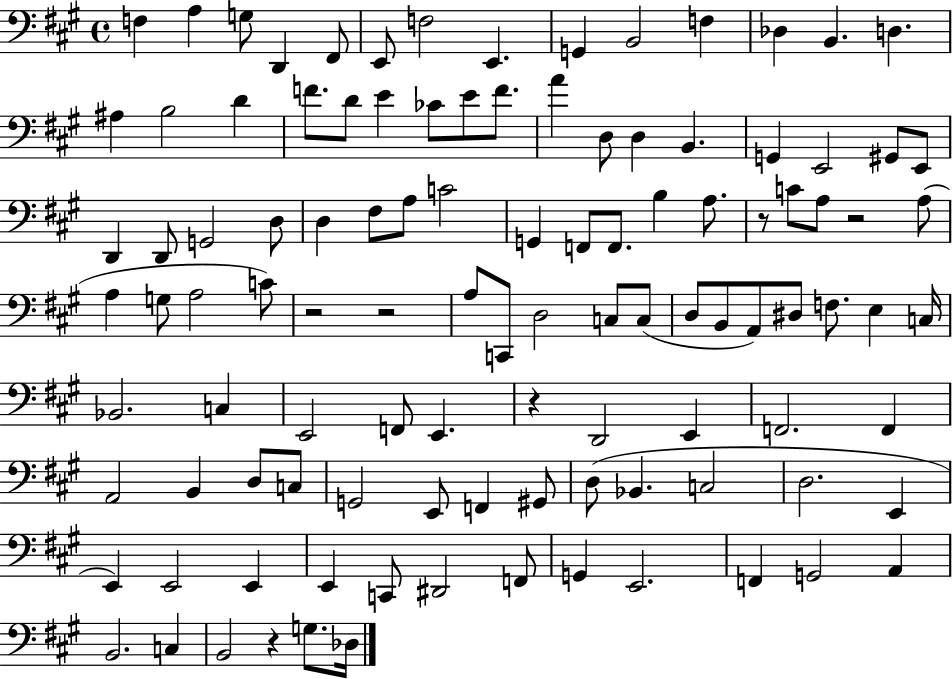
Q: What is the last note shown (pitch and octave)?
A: Db3